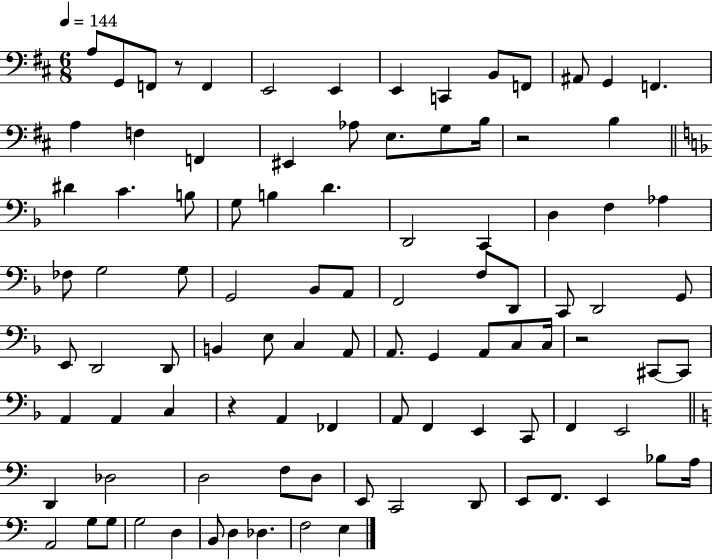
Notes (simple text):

A3/e G2/e F2/e R/e F2/q E2/h E2/q E2/q C2/q B2/e F2/e A#2/e G2/q F2/q. A3/q F3/q F2/q E#2/q Ab3/e E3/e. G3/e B3/s R/h B3/q D#4/q C4/q. B3/e G3/e B3/q D4/q. D2/h C2/q D3/q F3/q Ab3/q Fb3/e G3/h G3/e G2/h Bb2/e A2/e F2/h F3/e D2/e C2/e D2/h G2/e E2/e D2/h D2/e B2/q E3/e C3/q A2/e A2/e. G2/q A2/e C3/e C3/s R/h C#2/e C#2/e A2/q A2/q C3/q R/q A2/q Fb2/q A2/e F2/q E2/q C2/e F2/q E2/h D2/q Db3/h D3/h F3/e D3/e E2/e C2/h D2/e E2/e F2/e. E2/q Bb3/e A3/s A2/h G3/e G3/e G3/h D3/q B2/e D3/q Db3/q. F3/h E3/q